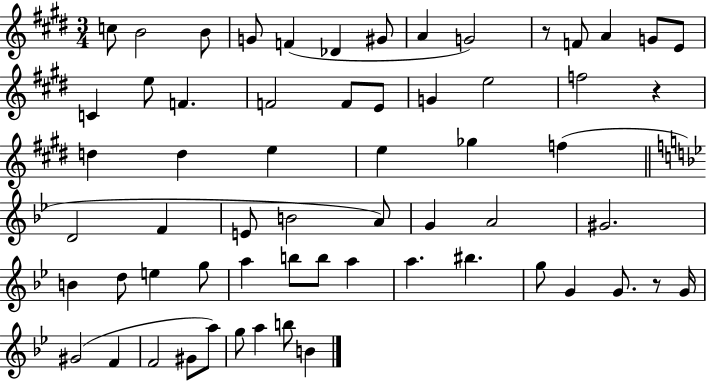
C5/e B4/h B4/e G4/e F4/q Db4/q G#4/e A4/q G4/h R/e F4/e A4/q G4/e E4/e C4/q E5/e F4/q. F4/h F4/e E4/e G4/q E5/h F5/h R/q D5/q D5/q E5/q E5/q Gb5/q F5/q D4/h F4/q E4/e B4/h A4/e G4/q A4/h G#4/h. B4/q D5/e E5/q G5/e A5/q B5/e B5/e A5/q A5/q. B#5/q. G5/e G4/q G4/e. R/e G4/s G#4/h F4/q F4/h G#4/e A5/e G5/e A5/q B5/e B4/q